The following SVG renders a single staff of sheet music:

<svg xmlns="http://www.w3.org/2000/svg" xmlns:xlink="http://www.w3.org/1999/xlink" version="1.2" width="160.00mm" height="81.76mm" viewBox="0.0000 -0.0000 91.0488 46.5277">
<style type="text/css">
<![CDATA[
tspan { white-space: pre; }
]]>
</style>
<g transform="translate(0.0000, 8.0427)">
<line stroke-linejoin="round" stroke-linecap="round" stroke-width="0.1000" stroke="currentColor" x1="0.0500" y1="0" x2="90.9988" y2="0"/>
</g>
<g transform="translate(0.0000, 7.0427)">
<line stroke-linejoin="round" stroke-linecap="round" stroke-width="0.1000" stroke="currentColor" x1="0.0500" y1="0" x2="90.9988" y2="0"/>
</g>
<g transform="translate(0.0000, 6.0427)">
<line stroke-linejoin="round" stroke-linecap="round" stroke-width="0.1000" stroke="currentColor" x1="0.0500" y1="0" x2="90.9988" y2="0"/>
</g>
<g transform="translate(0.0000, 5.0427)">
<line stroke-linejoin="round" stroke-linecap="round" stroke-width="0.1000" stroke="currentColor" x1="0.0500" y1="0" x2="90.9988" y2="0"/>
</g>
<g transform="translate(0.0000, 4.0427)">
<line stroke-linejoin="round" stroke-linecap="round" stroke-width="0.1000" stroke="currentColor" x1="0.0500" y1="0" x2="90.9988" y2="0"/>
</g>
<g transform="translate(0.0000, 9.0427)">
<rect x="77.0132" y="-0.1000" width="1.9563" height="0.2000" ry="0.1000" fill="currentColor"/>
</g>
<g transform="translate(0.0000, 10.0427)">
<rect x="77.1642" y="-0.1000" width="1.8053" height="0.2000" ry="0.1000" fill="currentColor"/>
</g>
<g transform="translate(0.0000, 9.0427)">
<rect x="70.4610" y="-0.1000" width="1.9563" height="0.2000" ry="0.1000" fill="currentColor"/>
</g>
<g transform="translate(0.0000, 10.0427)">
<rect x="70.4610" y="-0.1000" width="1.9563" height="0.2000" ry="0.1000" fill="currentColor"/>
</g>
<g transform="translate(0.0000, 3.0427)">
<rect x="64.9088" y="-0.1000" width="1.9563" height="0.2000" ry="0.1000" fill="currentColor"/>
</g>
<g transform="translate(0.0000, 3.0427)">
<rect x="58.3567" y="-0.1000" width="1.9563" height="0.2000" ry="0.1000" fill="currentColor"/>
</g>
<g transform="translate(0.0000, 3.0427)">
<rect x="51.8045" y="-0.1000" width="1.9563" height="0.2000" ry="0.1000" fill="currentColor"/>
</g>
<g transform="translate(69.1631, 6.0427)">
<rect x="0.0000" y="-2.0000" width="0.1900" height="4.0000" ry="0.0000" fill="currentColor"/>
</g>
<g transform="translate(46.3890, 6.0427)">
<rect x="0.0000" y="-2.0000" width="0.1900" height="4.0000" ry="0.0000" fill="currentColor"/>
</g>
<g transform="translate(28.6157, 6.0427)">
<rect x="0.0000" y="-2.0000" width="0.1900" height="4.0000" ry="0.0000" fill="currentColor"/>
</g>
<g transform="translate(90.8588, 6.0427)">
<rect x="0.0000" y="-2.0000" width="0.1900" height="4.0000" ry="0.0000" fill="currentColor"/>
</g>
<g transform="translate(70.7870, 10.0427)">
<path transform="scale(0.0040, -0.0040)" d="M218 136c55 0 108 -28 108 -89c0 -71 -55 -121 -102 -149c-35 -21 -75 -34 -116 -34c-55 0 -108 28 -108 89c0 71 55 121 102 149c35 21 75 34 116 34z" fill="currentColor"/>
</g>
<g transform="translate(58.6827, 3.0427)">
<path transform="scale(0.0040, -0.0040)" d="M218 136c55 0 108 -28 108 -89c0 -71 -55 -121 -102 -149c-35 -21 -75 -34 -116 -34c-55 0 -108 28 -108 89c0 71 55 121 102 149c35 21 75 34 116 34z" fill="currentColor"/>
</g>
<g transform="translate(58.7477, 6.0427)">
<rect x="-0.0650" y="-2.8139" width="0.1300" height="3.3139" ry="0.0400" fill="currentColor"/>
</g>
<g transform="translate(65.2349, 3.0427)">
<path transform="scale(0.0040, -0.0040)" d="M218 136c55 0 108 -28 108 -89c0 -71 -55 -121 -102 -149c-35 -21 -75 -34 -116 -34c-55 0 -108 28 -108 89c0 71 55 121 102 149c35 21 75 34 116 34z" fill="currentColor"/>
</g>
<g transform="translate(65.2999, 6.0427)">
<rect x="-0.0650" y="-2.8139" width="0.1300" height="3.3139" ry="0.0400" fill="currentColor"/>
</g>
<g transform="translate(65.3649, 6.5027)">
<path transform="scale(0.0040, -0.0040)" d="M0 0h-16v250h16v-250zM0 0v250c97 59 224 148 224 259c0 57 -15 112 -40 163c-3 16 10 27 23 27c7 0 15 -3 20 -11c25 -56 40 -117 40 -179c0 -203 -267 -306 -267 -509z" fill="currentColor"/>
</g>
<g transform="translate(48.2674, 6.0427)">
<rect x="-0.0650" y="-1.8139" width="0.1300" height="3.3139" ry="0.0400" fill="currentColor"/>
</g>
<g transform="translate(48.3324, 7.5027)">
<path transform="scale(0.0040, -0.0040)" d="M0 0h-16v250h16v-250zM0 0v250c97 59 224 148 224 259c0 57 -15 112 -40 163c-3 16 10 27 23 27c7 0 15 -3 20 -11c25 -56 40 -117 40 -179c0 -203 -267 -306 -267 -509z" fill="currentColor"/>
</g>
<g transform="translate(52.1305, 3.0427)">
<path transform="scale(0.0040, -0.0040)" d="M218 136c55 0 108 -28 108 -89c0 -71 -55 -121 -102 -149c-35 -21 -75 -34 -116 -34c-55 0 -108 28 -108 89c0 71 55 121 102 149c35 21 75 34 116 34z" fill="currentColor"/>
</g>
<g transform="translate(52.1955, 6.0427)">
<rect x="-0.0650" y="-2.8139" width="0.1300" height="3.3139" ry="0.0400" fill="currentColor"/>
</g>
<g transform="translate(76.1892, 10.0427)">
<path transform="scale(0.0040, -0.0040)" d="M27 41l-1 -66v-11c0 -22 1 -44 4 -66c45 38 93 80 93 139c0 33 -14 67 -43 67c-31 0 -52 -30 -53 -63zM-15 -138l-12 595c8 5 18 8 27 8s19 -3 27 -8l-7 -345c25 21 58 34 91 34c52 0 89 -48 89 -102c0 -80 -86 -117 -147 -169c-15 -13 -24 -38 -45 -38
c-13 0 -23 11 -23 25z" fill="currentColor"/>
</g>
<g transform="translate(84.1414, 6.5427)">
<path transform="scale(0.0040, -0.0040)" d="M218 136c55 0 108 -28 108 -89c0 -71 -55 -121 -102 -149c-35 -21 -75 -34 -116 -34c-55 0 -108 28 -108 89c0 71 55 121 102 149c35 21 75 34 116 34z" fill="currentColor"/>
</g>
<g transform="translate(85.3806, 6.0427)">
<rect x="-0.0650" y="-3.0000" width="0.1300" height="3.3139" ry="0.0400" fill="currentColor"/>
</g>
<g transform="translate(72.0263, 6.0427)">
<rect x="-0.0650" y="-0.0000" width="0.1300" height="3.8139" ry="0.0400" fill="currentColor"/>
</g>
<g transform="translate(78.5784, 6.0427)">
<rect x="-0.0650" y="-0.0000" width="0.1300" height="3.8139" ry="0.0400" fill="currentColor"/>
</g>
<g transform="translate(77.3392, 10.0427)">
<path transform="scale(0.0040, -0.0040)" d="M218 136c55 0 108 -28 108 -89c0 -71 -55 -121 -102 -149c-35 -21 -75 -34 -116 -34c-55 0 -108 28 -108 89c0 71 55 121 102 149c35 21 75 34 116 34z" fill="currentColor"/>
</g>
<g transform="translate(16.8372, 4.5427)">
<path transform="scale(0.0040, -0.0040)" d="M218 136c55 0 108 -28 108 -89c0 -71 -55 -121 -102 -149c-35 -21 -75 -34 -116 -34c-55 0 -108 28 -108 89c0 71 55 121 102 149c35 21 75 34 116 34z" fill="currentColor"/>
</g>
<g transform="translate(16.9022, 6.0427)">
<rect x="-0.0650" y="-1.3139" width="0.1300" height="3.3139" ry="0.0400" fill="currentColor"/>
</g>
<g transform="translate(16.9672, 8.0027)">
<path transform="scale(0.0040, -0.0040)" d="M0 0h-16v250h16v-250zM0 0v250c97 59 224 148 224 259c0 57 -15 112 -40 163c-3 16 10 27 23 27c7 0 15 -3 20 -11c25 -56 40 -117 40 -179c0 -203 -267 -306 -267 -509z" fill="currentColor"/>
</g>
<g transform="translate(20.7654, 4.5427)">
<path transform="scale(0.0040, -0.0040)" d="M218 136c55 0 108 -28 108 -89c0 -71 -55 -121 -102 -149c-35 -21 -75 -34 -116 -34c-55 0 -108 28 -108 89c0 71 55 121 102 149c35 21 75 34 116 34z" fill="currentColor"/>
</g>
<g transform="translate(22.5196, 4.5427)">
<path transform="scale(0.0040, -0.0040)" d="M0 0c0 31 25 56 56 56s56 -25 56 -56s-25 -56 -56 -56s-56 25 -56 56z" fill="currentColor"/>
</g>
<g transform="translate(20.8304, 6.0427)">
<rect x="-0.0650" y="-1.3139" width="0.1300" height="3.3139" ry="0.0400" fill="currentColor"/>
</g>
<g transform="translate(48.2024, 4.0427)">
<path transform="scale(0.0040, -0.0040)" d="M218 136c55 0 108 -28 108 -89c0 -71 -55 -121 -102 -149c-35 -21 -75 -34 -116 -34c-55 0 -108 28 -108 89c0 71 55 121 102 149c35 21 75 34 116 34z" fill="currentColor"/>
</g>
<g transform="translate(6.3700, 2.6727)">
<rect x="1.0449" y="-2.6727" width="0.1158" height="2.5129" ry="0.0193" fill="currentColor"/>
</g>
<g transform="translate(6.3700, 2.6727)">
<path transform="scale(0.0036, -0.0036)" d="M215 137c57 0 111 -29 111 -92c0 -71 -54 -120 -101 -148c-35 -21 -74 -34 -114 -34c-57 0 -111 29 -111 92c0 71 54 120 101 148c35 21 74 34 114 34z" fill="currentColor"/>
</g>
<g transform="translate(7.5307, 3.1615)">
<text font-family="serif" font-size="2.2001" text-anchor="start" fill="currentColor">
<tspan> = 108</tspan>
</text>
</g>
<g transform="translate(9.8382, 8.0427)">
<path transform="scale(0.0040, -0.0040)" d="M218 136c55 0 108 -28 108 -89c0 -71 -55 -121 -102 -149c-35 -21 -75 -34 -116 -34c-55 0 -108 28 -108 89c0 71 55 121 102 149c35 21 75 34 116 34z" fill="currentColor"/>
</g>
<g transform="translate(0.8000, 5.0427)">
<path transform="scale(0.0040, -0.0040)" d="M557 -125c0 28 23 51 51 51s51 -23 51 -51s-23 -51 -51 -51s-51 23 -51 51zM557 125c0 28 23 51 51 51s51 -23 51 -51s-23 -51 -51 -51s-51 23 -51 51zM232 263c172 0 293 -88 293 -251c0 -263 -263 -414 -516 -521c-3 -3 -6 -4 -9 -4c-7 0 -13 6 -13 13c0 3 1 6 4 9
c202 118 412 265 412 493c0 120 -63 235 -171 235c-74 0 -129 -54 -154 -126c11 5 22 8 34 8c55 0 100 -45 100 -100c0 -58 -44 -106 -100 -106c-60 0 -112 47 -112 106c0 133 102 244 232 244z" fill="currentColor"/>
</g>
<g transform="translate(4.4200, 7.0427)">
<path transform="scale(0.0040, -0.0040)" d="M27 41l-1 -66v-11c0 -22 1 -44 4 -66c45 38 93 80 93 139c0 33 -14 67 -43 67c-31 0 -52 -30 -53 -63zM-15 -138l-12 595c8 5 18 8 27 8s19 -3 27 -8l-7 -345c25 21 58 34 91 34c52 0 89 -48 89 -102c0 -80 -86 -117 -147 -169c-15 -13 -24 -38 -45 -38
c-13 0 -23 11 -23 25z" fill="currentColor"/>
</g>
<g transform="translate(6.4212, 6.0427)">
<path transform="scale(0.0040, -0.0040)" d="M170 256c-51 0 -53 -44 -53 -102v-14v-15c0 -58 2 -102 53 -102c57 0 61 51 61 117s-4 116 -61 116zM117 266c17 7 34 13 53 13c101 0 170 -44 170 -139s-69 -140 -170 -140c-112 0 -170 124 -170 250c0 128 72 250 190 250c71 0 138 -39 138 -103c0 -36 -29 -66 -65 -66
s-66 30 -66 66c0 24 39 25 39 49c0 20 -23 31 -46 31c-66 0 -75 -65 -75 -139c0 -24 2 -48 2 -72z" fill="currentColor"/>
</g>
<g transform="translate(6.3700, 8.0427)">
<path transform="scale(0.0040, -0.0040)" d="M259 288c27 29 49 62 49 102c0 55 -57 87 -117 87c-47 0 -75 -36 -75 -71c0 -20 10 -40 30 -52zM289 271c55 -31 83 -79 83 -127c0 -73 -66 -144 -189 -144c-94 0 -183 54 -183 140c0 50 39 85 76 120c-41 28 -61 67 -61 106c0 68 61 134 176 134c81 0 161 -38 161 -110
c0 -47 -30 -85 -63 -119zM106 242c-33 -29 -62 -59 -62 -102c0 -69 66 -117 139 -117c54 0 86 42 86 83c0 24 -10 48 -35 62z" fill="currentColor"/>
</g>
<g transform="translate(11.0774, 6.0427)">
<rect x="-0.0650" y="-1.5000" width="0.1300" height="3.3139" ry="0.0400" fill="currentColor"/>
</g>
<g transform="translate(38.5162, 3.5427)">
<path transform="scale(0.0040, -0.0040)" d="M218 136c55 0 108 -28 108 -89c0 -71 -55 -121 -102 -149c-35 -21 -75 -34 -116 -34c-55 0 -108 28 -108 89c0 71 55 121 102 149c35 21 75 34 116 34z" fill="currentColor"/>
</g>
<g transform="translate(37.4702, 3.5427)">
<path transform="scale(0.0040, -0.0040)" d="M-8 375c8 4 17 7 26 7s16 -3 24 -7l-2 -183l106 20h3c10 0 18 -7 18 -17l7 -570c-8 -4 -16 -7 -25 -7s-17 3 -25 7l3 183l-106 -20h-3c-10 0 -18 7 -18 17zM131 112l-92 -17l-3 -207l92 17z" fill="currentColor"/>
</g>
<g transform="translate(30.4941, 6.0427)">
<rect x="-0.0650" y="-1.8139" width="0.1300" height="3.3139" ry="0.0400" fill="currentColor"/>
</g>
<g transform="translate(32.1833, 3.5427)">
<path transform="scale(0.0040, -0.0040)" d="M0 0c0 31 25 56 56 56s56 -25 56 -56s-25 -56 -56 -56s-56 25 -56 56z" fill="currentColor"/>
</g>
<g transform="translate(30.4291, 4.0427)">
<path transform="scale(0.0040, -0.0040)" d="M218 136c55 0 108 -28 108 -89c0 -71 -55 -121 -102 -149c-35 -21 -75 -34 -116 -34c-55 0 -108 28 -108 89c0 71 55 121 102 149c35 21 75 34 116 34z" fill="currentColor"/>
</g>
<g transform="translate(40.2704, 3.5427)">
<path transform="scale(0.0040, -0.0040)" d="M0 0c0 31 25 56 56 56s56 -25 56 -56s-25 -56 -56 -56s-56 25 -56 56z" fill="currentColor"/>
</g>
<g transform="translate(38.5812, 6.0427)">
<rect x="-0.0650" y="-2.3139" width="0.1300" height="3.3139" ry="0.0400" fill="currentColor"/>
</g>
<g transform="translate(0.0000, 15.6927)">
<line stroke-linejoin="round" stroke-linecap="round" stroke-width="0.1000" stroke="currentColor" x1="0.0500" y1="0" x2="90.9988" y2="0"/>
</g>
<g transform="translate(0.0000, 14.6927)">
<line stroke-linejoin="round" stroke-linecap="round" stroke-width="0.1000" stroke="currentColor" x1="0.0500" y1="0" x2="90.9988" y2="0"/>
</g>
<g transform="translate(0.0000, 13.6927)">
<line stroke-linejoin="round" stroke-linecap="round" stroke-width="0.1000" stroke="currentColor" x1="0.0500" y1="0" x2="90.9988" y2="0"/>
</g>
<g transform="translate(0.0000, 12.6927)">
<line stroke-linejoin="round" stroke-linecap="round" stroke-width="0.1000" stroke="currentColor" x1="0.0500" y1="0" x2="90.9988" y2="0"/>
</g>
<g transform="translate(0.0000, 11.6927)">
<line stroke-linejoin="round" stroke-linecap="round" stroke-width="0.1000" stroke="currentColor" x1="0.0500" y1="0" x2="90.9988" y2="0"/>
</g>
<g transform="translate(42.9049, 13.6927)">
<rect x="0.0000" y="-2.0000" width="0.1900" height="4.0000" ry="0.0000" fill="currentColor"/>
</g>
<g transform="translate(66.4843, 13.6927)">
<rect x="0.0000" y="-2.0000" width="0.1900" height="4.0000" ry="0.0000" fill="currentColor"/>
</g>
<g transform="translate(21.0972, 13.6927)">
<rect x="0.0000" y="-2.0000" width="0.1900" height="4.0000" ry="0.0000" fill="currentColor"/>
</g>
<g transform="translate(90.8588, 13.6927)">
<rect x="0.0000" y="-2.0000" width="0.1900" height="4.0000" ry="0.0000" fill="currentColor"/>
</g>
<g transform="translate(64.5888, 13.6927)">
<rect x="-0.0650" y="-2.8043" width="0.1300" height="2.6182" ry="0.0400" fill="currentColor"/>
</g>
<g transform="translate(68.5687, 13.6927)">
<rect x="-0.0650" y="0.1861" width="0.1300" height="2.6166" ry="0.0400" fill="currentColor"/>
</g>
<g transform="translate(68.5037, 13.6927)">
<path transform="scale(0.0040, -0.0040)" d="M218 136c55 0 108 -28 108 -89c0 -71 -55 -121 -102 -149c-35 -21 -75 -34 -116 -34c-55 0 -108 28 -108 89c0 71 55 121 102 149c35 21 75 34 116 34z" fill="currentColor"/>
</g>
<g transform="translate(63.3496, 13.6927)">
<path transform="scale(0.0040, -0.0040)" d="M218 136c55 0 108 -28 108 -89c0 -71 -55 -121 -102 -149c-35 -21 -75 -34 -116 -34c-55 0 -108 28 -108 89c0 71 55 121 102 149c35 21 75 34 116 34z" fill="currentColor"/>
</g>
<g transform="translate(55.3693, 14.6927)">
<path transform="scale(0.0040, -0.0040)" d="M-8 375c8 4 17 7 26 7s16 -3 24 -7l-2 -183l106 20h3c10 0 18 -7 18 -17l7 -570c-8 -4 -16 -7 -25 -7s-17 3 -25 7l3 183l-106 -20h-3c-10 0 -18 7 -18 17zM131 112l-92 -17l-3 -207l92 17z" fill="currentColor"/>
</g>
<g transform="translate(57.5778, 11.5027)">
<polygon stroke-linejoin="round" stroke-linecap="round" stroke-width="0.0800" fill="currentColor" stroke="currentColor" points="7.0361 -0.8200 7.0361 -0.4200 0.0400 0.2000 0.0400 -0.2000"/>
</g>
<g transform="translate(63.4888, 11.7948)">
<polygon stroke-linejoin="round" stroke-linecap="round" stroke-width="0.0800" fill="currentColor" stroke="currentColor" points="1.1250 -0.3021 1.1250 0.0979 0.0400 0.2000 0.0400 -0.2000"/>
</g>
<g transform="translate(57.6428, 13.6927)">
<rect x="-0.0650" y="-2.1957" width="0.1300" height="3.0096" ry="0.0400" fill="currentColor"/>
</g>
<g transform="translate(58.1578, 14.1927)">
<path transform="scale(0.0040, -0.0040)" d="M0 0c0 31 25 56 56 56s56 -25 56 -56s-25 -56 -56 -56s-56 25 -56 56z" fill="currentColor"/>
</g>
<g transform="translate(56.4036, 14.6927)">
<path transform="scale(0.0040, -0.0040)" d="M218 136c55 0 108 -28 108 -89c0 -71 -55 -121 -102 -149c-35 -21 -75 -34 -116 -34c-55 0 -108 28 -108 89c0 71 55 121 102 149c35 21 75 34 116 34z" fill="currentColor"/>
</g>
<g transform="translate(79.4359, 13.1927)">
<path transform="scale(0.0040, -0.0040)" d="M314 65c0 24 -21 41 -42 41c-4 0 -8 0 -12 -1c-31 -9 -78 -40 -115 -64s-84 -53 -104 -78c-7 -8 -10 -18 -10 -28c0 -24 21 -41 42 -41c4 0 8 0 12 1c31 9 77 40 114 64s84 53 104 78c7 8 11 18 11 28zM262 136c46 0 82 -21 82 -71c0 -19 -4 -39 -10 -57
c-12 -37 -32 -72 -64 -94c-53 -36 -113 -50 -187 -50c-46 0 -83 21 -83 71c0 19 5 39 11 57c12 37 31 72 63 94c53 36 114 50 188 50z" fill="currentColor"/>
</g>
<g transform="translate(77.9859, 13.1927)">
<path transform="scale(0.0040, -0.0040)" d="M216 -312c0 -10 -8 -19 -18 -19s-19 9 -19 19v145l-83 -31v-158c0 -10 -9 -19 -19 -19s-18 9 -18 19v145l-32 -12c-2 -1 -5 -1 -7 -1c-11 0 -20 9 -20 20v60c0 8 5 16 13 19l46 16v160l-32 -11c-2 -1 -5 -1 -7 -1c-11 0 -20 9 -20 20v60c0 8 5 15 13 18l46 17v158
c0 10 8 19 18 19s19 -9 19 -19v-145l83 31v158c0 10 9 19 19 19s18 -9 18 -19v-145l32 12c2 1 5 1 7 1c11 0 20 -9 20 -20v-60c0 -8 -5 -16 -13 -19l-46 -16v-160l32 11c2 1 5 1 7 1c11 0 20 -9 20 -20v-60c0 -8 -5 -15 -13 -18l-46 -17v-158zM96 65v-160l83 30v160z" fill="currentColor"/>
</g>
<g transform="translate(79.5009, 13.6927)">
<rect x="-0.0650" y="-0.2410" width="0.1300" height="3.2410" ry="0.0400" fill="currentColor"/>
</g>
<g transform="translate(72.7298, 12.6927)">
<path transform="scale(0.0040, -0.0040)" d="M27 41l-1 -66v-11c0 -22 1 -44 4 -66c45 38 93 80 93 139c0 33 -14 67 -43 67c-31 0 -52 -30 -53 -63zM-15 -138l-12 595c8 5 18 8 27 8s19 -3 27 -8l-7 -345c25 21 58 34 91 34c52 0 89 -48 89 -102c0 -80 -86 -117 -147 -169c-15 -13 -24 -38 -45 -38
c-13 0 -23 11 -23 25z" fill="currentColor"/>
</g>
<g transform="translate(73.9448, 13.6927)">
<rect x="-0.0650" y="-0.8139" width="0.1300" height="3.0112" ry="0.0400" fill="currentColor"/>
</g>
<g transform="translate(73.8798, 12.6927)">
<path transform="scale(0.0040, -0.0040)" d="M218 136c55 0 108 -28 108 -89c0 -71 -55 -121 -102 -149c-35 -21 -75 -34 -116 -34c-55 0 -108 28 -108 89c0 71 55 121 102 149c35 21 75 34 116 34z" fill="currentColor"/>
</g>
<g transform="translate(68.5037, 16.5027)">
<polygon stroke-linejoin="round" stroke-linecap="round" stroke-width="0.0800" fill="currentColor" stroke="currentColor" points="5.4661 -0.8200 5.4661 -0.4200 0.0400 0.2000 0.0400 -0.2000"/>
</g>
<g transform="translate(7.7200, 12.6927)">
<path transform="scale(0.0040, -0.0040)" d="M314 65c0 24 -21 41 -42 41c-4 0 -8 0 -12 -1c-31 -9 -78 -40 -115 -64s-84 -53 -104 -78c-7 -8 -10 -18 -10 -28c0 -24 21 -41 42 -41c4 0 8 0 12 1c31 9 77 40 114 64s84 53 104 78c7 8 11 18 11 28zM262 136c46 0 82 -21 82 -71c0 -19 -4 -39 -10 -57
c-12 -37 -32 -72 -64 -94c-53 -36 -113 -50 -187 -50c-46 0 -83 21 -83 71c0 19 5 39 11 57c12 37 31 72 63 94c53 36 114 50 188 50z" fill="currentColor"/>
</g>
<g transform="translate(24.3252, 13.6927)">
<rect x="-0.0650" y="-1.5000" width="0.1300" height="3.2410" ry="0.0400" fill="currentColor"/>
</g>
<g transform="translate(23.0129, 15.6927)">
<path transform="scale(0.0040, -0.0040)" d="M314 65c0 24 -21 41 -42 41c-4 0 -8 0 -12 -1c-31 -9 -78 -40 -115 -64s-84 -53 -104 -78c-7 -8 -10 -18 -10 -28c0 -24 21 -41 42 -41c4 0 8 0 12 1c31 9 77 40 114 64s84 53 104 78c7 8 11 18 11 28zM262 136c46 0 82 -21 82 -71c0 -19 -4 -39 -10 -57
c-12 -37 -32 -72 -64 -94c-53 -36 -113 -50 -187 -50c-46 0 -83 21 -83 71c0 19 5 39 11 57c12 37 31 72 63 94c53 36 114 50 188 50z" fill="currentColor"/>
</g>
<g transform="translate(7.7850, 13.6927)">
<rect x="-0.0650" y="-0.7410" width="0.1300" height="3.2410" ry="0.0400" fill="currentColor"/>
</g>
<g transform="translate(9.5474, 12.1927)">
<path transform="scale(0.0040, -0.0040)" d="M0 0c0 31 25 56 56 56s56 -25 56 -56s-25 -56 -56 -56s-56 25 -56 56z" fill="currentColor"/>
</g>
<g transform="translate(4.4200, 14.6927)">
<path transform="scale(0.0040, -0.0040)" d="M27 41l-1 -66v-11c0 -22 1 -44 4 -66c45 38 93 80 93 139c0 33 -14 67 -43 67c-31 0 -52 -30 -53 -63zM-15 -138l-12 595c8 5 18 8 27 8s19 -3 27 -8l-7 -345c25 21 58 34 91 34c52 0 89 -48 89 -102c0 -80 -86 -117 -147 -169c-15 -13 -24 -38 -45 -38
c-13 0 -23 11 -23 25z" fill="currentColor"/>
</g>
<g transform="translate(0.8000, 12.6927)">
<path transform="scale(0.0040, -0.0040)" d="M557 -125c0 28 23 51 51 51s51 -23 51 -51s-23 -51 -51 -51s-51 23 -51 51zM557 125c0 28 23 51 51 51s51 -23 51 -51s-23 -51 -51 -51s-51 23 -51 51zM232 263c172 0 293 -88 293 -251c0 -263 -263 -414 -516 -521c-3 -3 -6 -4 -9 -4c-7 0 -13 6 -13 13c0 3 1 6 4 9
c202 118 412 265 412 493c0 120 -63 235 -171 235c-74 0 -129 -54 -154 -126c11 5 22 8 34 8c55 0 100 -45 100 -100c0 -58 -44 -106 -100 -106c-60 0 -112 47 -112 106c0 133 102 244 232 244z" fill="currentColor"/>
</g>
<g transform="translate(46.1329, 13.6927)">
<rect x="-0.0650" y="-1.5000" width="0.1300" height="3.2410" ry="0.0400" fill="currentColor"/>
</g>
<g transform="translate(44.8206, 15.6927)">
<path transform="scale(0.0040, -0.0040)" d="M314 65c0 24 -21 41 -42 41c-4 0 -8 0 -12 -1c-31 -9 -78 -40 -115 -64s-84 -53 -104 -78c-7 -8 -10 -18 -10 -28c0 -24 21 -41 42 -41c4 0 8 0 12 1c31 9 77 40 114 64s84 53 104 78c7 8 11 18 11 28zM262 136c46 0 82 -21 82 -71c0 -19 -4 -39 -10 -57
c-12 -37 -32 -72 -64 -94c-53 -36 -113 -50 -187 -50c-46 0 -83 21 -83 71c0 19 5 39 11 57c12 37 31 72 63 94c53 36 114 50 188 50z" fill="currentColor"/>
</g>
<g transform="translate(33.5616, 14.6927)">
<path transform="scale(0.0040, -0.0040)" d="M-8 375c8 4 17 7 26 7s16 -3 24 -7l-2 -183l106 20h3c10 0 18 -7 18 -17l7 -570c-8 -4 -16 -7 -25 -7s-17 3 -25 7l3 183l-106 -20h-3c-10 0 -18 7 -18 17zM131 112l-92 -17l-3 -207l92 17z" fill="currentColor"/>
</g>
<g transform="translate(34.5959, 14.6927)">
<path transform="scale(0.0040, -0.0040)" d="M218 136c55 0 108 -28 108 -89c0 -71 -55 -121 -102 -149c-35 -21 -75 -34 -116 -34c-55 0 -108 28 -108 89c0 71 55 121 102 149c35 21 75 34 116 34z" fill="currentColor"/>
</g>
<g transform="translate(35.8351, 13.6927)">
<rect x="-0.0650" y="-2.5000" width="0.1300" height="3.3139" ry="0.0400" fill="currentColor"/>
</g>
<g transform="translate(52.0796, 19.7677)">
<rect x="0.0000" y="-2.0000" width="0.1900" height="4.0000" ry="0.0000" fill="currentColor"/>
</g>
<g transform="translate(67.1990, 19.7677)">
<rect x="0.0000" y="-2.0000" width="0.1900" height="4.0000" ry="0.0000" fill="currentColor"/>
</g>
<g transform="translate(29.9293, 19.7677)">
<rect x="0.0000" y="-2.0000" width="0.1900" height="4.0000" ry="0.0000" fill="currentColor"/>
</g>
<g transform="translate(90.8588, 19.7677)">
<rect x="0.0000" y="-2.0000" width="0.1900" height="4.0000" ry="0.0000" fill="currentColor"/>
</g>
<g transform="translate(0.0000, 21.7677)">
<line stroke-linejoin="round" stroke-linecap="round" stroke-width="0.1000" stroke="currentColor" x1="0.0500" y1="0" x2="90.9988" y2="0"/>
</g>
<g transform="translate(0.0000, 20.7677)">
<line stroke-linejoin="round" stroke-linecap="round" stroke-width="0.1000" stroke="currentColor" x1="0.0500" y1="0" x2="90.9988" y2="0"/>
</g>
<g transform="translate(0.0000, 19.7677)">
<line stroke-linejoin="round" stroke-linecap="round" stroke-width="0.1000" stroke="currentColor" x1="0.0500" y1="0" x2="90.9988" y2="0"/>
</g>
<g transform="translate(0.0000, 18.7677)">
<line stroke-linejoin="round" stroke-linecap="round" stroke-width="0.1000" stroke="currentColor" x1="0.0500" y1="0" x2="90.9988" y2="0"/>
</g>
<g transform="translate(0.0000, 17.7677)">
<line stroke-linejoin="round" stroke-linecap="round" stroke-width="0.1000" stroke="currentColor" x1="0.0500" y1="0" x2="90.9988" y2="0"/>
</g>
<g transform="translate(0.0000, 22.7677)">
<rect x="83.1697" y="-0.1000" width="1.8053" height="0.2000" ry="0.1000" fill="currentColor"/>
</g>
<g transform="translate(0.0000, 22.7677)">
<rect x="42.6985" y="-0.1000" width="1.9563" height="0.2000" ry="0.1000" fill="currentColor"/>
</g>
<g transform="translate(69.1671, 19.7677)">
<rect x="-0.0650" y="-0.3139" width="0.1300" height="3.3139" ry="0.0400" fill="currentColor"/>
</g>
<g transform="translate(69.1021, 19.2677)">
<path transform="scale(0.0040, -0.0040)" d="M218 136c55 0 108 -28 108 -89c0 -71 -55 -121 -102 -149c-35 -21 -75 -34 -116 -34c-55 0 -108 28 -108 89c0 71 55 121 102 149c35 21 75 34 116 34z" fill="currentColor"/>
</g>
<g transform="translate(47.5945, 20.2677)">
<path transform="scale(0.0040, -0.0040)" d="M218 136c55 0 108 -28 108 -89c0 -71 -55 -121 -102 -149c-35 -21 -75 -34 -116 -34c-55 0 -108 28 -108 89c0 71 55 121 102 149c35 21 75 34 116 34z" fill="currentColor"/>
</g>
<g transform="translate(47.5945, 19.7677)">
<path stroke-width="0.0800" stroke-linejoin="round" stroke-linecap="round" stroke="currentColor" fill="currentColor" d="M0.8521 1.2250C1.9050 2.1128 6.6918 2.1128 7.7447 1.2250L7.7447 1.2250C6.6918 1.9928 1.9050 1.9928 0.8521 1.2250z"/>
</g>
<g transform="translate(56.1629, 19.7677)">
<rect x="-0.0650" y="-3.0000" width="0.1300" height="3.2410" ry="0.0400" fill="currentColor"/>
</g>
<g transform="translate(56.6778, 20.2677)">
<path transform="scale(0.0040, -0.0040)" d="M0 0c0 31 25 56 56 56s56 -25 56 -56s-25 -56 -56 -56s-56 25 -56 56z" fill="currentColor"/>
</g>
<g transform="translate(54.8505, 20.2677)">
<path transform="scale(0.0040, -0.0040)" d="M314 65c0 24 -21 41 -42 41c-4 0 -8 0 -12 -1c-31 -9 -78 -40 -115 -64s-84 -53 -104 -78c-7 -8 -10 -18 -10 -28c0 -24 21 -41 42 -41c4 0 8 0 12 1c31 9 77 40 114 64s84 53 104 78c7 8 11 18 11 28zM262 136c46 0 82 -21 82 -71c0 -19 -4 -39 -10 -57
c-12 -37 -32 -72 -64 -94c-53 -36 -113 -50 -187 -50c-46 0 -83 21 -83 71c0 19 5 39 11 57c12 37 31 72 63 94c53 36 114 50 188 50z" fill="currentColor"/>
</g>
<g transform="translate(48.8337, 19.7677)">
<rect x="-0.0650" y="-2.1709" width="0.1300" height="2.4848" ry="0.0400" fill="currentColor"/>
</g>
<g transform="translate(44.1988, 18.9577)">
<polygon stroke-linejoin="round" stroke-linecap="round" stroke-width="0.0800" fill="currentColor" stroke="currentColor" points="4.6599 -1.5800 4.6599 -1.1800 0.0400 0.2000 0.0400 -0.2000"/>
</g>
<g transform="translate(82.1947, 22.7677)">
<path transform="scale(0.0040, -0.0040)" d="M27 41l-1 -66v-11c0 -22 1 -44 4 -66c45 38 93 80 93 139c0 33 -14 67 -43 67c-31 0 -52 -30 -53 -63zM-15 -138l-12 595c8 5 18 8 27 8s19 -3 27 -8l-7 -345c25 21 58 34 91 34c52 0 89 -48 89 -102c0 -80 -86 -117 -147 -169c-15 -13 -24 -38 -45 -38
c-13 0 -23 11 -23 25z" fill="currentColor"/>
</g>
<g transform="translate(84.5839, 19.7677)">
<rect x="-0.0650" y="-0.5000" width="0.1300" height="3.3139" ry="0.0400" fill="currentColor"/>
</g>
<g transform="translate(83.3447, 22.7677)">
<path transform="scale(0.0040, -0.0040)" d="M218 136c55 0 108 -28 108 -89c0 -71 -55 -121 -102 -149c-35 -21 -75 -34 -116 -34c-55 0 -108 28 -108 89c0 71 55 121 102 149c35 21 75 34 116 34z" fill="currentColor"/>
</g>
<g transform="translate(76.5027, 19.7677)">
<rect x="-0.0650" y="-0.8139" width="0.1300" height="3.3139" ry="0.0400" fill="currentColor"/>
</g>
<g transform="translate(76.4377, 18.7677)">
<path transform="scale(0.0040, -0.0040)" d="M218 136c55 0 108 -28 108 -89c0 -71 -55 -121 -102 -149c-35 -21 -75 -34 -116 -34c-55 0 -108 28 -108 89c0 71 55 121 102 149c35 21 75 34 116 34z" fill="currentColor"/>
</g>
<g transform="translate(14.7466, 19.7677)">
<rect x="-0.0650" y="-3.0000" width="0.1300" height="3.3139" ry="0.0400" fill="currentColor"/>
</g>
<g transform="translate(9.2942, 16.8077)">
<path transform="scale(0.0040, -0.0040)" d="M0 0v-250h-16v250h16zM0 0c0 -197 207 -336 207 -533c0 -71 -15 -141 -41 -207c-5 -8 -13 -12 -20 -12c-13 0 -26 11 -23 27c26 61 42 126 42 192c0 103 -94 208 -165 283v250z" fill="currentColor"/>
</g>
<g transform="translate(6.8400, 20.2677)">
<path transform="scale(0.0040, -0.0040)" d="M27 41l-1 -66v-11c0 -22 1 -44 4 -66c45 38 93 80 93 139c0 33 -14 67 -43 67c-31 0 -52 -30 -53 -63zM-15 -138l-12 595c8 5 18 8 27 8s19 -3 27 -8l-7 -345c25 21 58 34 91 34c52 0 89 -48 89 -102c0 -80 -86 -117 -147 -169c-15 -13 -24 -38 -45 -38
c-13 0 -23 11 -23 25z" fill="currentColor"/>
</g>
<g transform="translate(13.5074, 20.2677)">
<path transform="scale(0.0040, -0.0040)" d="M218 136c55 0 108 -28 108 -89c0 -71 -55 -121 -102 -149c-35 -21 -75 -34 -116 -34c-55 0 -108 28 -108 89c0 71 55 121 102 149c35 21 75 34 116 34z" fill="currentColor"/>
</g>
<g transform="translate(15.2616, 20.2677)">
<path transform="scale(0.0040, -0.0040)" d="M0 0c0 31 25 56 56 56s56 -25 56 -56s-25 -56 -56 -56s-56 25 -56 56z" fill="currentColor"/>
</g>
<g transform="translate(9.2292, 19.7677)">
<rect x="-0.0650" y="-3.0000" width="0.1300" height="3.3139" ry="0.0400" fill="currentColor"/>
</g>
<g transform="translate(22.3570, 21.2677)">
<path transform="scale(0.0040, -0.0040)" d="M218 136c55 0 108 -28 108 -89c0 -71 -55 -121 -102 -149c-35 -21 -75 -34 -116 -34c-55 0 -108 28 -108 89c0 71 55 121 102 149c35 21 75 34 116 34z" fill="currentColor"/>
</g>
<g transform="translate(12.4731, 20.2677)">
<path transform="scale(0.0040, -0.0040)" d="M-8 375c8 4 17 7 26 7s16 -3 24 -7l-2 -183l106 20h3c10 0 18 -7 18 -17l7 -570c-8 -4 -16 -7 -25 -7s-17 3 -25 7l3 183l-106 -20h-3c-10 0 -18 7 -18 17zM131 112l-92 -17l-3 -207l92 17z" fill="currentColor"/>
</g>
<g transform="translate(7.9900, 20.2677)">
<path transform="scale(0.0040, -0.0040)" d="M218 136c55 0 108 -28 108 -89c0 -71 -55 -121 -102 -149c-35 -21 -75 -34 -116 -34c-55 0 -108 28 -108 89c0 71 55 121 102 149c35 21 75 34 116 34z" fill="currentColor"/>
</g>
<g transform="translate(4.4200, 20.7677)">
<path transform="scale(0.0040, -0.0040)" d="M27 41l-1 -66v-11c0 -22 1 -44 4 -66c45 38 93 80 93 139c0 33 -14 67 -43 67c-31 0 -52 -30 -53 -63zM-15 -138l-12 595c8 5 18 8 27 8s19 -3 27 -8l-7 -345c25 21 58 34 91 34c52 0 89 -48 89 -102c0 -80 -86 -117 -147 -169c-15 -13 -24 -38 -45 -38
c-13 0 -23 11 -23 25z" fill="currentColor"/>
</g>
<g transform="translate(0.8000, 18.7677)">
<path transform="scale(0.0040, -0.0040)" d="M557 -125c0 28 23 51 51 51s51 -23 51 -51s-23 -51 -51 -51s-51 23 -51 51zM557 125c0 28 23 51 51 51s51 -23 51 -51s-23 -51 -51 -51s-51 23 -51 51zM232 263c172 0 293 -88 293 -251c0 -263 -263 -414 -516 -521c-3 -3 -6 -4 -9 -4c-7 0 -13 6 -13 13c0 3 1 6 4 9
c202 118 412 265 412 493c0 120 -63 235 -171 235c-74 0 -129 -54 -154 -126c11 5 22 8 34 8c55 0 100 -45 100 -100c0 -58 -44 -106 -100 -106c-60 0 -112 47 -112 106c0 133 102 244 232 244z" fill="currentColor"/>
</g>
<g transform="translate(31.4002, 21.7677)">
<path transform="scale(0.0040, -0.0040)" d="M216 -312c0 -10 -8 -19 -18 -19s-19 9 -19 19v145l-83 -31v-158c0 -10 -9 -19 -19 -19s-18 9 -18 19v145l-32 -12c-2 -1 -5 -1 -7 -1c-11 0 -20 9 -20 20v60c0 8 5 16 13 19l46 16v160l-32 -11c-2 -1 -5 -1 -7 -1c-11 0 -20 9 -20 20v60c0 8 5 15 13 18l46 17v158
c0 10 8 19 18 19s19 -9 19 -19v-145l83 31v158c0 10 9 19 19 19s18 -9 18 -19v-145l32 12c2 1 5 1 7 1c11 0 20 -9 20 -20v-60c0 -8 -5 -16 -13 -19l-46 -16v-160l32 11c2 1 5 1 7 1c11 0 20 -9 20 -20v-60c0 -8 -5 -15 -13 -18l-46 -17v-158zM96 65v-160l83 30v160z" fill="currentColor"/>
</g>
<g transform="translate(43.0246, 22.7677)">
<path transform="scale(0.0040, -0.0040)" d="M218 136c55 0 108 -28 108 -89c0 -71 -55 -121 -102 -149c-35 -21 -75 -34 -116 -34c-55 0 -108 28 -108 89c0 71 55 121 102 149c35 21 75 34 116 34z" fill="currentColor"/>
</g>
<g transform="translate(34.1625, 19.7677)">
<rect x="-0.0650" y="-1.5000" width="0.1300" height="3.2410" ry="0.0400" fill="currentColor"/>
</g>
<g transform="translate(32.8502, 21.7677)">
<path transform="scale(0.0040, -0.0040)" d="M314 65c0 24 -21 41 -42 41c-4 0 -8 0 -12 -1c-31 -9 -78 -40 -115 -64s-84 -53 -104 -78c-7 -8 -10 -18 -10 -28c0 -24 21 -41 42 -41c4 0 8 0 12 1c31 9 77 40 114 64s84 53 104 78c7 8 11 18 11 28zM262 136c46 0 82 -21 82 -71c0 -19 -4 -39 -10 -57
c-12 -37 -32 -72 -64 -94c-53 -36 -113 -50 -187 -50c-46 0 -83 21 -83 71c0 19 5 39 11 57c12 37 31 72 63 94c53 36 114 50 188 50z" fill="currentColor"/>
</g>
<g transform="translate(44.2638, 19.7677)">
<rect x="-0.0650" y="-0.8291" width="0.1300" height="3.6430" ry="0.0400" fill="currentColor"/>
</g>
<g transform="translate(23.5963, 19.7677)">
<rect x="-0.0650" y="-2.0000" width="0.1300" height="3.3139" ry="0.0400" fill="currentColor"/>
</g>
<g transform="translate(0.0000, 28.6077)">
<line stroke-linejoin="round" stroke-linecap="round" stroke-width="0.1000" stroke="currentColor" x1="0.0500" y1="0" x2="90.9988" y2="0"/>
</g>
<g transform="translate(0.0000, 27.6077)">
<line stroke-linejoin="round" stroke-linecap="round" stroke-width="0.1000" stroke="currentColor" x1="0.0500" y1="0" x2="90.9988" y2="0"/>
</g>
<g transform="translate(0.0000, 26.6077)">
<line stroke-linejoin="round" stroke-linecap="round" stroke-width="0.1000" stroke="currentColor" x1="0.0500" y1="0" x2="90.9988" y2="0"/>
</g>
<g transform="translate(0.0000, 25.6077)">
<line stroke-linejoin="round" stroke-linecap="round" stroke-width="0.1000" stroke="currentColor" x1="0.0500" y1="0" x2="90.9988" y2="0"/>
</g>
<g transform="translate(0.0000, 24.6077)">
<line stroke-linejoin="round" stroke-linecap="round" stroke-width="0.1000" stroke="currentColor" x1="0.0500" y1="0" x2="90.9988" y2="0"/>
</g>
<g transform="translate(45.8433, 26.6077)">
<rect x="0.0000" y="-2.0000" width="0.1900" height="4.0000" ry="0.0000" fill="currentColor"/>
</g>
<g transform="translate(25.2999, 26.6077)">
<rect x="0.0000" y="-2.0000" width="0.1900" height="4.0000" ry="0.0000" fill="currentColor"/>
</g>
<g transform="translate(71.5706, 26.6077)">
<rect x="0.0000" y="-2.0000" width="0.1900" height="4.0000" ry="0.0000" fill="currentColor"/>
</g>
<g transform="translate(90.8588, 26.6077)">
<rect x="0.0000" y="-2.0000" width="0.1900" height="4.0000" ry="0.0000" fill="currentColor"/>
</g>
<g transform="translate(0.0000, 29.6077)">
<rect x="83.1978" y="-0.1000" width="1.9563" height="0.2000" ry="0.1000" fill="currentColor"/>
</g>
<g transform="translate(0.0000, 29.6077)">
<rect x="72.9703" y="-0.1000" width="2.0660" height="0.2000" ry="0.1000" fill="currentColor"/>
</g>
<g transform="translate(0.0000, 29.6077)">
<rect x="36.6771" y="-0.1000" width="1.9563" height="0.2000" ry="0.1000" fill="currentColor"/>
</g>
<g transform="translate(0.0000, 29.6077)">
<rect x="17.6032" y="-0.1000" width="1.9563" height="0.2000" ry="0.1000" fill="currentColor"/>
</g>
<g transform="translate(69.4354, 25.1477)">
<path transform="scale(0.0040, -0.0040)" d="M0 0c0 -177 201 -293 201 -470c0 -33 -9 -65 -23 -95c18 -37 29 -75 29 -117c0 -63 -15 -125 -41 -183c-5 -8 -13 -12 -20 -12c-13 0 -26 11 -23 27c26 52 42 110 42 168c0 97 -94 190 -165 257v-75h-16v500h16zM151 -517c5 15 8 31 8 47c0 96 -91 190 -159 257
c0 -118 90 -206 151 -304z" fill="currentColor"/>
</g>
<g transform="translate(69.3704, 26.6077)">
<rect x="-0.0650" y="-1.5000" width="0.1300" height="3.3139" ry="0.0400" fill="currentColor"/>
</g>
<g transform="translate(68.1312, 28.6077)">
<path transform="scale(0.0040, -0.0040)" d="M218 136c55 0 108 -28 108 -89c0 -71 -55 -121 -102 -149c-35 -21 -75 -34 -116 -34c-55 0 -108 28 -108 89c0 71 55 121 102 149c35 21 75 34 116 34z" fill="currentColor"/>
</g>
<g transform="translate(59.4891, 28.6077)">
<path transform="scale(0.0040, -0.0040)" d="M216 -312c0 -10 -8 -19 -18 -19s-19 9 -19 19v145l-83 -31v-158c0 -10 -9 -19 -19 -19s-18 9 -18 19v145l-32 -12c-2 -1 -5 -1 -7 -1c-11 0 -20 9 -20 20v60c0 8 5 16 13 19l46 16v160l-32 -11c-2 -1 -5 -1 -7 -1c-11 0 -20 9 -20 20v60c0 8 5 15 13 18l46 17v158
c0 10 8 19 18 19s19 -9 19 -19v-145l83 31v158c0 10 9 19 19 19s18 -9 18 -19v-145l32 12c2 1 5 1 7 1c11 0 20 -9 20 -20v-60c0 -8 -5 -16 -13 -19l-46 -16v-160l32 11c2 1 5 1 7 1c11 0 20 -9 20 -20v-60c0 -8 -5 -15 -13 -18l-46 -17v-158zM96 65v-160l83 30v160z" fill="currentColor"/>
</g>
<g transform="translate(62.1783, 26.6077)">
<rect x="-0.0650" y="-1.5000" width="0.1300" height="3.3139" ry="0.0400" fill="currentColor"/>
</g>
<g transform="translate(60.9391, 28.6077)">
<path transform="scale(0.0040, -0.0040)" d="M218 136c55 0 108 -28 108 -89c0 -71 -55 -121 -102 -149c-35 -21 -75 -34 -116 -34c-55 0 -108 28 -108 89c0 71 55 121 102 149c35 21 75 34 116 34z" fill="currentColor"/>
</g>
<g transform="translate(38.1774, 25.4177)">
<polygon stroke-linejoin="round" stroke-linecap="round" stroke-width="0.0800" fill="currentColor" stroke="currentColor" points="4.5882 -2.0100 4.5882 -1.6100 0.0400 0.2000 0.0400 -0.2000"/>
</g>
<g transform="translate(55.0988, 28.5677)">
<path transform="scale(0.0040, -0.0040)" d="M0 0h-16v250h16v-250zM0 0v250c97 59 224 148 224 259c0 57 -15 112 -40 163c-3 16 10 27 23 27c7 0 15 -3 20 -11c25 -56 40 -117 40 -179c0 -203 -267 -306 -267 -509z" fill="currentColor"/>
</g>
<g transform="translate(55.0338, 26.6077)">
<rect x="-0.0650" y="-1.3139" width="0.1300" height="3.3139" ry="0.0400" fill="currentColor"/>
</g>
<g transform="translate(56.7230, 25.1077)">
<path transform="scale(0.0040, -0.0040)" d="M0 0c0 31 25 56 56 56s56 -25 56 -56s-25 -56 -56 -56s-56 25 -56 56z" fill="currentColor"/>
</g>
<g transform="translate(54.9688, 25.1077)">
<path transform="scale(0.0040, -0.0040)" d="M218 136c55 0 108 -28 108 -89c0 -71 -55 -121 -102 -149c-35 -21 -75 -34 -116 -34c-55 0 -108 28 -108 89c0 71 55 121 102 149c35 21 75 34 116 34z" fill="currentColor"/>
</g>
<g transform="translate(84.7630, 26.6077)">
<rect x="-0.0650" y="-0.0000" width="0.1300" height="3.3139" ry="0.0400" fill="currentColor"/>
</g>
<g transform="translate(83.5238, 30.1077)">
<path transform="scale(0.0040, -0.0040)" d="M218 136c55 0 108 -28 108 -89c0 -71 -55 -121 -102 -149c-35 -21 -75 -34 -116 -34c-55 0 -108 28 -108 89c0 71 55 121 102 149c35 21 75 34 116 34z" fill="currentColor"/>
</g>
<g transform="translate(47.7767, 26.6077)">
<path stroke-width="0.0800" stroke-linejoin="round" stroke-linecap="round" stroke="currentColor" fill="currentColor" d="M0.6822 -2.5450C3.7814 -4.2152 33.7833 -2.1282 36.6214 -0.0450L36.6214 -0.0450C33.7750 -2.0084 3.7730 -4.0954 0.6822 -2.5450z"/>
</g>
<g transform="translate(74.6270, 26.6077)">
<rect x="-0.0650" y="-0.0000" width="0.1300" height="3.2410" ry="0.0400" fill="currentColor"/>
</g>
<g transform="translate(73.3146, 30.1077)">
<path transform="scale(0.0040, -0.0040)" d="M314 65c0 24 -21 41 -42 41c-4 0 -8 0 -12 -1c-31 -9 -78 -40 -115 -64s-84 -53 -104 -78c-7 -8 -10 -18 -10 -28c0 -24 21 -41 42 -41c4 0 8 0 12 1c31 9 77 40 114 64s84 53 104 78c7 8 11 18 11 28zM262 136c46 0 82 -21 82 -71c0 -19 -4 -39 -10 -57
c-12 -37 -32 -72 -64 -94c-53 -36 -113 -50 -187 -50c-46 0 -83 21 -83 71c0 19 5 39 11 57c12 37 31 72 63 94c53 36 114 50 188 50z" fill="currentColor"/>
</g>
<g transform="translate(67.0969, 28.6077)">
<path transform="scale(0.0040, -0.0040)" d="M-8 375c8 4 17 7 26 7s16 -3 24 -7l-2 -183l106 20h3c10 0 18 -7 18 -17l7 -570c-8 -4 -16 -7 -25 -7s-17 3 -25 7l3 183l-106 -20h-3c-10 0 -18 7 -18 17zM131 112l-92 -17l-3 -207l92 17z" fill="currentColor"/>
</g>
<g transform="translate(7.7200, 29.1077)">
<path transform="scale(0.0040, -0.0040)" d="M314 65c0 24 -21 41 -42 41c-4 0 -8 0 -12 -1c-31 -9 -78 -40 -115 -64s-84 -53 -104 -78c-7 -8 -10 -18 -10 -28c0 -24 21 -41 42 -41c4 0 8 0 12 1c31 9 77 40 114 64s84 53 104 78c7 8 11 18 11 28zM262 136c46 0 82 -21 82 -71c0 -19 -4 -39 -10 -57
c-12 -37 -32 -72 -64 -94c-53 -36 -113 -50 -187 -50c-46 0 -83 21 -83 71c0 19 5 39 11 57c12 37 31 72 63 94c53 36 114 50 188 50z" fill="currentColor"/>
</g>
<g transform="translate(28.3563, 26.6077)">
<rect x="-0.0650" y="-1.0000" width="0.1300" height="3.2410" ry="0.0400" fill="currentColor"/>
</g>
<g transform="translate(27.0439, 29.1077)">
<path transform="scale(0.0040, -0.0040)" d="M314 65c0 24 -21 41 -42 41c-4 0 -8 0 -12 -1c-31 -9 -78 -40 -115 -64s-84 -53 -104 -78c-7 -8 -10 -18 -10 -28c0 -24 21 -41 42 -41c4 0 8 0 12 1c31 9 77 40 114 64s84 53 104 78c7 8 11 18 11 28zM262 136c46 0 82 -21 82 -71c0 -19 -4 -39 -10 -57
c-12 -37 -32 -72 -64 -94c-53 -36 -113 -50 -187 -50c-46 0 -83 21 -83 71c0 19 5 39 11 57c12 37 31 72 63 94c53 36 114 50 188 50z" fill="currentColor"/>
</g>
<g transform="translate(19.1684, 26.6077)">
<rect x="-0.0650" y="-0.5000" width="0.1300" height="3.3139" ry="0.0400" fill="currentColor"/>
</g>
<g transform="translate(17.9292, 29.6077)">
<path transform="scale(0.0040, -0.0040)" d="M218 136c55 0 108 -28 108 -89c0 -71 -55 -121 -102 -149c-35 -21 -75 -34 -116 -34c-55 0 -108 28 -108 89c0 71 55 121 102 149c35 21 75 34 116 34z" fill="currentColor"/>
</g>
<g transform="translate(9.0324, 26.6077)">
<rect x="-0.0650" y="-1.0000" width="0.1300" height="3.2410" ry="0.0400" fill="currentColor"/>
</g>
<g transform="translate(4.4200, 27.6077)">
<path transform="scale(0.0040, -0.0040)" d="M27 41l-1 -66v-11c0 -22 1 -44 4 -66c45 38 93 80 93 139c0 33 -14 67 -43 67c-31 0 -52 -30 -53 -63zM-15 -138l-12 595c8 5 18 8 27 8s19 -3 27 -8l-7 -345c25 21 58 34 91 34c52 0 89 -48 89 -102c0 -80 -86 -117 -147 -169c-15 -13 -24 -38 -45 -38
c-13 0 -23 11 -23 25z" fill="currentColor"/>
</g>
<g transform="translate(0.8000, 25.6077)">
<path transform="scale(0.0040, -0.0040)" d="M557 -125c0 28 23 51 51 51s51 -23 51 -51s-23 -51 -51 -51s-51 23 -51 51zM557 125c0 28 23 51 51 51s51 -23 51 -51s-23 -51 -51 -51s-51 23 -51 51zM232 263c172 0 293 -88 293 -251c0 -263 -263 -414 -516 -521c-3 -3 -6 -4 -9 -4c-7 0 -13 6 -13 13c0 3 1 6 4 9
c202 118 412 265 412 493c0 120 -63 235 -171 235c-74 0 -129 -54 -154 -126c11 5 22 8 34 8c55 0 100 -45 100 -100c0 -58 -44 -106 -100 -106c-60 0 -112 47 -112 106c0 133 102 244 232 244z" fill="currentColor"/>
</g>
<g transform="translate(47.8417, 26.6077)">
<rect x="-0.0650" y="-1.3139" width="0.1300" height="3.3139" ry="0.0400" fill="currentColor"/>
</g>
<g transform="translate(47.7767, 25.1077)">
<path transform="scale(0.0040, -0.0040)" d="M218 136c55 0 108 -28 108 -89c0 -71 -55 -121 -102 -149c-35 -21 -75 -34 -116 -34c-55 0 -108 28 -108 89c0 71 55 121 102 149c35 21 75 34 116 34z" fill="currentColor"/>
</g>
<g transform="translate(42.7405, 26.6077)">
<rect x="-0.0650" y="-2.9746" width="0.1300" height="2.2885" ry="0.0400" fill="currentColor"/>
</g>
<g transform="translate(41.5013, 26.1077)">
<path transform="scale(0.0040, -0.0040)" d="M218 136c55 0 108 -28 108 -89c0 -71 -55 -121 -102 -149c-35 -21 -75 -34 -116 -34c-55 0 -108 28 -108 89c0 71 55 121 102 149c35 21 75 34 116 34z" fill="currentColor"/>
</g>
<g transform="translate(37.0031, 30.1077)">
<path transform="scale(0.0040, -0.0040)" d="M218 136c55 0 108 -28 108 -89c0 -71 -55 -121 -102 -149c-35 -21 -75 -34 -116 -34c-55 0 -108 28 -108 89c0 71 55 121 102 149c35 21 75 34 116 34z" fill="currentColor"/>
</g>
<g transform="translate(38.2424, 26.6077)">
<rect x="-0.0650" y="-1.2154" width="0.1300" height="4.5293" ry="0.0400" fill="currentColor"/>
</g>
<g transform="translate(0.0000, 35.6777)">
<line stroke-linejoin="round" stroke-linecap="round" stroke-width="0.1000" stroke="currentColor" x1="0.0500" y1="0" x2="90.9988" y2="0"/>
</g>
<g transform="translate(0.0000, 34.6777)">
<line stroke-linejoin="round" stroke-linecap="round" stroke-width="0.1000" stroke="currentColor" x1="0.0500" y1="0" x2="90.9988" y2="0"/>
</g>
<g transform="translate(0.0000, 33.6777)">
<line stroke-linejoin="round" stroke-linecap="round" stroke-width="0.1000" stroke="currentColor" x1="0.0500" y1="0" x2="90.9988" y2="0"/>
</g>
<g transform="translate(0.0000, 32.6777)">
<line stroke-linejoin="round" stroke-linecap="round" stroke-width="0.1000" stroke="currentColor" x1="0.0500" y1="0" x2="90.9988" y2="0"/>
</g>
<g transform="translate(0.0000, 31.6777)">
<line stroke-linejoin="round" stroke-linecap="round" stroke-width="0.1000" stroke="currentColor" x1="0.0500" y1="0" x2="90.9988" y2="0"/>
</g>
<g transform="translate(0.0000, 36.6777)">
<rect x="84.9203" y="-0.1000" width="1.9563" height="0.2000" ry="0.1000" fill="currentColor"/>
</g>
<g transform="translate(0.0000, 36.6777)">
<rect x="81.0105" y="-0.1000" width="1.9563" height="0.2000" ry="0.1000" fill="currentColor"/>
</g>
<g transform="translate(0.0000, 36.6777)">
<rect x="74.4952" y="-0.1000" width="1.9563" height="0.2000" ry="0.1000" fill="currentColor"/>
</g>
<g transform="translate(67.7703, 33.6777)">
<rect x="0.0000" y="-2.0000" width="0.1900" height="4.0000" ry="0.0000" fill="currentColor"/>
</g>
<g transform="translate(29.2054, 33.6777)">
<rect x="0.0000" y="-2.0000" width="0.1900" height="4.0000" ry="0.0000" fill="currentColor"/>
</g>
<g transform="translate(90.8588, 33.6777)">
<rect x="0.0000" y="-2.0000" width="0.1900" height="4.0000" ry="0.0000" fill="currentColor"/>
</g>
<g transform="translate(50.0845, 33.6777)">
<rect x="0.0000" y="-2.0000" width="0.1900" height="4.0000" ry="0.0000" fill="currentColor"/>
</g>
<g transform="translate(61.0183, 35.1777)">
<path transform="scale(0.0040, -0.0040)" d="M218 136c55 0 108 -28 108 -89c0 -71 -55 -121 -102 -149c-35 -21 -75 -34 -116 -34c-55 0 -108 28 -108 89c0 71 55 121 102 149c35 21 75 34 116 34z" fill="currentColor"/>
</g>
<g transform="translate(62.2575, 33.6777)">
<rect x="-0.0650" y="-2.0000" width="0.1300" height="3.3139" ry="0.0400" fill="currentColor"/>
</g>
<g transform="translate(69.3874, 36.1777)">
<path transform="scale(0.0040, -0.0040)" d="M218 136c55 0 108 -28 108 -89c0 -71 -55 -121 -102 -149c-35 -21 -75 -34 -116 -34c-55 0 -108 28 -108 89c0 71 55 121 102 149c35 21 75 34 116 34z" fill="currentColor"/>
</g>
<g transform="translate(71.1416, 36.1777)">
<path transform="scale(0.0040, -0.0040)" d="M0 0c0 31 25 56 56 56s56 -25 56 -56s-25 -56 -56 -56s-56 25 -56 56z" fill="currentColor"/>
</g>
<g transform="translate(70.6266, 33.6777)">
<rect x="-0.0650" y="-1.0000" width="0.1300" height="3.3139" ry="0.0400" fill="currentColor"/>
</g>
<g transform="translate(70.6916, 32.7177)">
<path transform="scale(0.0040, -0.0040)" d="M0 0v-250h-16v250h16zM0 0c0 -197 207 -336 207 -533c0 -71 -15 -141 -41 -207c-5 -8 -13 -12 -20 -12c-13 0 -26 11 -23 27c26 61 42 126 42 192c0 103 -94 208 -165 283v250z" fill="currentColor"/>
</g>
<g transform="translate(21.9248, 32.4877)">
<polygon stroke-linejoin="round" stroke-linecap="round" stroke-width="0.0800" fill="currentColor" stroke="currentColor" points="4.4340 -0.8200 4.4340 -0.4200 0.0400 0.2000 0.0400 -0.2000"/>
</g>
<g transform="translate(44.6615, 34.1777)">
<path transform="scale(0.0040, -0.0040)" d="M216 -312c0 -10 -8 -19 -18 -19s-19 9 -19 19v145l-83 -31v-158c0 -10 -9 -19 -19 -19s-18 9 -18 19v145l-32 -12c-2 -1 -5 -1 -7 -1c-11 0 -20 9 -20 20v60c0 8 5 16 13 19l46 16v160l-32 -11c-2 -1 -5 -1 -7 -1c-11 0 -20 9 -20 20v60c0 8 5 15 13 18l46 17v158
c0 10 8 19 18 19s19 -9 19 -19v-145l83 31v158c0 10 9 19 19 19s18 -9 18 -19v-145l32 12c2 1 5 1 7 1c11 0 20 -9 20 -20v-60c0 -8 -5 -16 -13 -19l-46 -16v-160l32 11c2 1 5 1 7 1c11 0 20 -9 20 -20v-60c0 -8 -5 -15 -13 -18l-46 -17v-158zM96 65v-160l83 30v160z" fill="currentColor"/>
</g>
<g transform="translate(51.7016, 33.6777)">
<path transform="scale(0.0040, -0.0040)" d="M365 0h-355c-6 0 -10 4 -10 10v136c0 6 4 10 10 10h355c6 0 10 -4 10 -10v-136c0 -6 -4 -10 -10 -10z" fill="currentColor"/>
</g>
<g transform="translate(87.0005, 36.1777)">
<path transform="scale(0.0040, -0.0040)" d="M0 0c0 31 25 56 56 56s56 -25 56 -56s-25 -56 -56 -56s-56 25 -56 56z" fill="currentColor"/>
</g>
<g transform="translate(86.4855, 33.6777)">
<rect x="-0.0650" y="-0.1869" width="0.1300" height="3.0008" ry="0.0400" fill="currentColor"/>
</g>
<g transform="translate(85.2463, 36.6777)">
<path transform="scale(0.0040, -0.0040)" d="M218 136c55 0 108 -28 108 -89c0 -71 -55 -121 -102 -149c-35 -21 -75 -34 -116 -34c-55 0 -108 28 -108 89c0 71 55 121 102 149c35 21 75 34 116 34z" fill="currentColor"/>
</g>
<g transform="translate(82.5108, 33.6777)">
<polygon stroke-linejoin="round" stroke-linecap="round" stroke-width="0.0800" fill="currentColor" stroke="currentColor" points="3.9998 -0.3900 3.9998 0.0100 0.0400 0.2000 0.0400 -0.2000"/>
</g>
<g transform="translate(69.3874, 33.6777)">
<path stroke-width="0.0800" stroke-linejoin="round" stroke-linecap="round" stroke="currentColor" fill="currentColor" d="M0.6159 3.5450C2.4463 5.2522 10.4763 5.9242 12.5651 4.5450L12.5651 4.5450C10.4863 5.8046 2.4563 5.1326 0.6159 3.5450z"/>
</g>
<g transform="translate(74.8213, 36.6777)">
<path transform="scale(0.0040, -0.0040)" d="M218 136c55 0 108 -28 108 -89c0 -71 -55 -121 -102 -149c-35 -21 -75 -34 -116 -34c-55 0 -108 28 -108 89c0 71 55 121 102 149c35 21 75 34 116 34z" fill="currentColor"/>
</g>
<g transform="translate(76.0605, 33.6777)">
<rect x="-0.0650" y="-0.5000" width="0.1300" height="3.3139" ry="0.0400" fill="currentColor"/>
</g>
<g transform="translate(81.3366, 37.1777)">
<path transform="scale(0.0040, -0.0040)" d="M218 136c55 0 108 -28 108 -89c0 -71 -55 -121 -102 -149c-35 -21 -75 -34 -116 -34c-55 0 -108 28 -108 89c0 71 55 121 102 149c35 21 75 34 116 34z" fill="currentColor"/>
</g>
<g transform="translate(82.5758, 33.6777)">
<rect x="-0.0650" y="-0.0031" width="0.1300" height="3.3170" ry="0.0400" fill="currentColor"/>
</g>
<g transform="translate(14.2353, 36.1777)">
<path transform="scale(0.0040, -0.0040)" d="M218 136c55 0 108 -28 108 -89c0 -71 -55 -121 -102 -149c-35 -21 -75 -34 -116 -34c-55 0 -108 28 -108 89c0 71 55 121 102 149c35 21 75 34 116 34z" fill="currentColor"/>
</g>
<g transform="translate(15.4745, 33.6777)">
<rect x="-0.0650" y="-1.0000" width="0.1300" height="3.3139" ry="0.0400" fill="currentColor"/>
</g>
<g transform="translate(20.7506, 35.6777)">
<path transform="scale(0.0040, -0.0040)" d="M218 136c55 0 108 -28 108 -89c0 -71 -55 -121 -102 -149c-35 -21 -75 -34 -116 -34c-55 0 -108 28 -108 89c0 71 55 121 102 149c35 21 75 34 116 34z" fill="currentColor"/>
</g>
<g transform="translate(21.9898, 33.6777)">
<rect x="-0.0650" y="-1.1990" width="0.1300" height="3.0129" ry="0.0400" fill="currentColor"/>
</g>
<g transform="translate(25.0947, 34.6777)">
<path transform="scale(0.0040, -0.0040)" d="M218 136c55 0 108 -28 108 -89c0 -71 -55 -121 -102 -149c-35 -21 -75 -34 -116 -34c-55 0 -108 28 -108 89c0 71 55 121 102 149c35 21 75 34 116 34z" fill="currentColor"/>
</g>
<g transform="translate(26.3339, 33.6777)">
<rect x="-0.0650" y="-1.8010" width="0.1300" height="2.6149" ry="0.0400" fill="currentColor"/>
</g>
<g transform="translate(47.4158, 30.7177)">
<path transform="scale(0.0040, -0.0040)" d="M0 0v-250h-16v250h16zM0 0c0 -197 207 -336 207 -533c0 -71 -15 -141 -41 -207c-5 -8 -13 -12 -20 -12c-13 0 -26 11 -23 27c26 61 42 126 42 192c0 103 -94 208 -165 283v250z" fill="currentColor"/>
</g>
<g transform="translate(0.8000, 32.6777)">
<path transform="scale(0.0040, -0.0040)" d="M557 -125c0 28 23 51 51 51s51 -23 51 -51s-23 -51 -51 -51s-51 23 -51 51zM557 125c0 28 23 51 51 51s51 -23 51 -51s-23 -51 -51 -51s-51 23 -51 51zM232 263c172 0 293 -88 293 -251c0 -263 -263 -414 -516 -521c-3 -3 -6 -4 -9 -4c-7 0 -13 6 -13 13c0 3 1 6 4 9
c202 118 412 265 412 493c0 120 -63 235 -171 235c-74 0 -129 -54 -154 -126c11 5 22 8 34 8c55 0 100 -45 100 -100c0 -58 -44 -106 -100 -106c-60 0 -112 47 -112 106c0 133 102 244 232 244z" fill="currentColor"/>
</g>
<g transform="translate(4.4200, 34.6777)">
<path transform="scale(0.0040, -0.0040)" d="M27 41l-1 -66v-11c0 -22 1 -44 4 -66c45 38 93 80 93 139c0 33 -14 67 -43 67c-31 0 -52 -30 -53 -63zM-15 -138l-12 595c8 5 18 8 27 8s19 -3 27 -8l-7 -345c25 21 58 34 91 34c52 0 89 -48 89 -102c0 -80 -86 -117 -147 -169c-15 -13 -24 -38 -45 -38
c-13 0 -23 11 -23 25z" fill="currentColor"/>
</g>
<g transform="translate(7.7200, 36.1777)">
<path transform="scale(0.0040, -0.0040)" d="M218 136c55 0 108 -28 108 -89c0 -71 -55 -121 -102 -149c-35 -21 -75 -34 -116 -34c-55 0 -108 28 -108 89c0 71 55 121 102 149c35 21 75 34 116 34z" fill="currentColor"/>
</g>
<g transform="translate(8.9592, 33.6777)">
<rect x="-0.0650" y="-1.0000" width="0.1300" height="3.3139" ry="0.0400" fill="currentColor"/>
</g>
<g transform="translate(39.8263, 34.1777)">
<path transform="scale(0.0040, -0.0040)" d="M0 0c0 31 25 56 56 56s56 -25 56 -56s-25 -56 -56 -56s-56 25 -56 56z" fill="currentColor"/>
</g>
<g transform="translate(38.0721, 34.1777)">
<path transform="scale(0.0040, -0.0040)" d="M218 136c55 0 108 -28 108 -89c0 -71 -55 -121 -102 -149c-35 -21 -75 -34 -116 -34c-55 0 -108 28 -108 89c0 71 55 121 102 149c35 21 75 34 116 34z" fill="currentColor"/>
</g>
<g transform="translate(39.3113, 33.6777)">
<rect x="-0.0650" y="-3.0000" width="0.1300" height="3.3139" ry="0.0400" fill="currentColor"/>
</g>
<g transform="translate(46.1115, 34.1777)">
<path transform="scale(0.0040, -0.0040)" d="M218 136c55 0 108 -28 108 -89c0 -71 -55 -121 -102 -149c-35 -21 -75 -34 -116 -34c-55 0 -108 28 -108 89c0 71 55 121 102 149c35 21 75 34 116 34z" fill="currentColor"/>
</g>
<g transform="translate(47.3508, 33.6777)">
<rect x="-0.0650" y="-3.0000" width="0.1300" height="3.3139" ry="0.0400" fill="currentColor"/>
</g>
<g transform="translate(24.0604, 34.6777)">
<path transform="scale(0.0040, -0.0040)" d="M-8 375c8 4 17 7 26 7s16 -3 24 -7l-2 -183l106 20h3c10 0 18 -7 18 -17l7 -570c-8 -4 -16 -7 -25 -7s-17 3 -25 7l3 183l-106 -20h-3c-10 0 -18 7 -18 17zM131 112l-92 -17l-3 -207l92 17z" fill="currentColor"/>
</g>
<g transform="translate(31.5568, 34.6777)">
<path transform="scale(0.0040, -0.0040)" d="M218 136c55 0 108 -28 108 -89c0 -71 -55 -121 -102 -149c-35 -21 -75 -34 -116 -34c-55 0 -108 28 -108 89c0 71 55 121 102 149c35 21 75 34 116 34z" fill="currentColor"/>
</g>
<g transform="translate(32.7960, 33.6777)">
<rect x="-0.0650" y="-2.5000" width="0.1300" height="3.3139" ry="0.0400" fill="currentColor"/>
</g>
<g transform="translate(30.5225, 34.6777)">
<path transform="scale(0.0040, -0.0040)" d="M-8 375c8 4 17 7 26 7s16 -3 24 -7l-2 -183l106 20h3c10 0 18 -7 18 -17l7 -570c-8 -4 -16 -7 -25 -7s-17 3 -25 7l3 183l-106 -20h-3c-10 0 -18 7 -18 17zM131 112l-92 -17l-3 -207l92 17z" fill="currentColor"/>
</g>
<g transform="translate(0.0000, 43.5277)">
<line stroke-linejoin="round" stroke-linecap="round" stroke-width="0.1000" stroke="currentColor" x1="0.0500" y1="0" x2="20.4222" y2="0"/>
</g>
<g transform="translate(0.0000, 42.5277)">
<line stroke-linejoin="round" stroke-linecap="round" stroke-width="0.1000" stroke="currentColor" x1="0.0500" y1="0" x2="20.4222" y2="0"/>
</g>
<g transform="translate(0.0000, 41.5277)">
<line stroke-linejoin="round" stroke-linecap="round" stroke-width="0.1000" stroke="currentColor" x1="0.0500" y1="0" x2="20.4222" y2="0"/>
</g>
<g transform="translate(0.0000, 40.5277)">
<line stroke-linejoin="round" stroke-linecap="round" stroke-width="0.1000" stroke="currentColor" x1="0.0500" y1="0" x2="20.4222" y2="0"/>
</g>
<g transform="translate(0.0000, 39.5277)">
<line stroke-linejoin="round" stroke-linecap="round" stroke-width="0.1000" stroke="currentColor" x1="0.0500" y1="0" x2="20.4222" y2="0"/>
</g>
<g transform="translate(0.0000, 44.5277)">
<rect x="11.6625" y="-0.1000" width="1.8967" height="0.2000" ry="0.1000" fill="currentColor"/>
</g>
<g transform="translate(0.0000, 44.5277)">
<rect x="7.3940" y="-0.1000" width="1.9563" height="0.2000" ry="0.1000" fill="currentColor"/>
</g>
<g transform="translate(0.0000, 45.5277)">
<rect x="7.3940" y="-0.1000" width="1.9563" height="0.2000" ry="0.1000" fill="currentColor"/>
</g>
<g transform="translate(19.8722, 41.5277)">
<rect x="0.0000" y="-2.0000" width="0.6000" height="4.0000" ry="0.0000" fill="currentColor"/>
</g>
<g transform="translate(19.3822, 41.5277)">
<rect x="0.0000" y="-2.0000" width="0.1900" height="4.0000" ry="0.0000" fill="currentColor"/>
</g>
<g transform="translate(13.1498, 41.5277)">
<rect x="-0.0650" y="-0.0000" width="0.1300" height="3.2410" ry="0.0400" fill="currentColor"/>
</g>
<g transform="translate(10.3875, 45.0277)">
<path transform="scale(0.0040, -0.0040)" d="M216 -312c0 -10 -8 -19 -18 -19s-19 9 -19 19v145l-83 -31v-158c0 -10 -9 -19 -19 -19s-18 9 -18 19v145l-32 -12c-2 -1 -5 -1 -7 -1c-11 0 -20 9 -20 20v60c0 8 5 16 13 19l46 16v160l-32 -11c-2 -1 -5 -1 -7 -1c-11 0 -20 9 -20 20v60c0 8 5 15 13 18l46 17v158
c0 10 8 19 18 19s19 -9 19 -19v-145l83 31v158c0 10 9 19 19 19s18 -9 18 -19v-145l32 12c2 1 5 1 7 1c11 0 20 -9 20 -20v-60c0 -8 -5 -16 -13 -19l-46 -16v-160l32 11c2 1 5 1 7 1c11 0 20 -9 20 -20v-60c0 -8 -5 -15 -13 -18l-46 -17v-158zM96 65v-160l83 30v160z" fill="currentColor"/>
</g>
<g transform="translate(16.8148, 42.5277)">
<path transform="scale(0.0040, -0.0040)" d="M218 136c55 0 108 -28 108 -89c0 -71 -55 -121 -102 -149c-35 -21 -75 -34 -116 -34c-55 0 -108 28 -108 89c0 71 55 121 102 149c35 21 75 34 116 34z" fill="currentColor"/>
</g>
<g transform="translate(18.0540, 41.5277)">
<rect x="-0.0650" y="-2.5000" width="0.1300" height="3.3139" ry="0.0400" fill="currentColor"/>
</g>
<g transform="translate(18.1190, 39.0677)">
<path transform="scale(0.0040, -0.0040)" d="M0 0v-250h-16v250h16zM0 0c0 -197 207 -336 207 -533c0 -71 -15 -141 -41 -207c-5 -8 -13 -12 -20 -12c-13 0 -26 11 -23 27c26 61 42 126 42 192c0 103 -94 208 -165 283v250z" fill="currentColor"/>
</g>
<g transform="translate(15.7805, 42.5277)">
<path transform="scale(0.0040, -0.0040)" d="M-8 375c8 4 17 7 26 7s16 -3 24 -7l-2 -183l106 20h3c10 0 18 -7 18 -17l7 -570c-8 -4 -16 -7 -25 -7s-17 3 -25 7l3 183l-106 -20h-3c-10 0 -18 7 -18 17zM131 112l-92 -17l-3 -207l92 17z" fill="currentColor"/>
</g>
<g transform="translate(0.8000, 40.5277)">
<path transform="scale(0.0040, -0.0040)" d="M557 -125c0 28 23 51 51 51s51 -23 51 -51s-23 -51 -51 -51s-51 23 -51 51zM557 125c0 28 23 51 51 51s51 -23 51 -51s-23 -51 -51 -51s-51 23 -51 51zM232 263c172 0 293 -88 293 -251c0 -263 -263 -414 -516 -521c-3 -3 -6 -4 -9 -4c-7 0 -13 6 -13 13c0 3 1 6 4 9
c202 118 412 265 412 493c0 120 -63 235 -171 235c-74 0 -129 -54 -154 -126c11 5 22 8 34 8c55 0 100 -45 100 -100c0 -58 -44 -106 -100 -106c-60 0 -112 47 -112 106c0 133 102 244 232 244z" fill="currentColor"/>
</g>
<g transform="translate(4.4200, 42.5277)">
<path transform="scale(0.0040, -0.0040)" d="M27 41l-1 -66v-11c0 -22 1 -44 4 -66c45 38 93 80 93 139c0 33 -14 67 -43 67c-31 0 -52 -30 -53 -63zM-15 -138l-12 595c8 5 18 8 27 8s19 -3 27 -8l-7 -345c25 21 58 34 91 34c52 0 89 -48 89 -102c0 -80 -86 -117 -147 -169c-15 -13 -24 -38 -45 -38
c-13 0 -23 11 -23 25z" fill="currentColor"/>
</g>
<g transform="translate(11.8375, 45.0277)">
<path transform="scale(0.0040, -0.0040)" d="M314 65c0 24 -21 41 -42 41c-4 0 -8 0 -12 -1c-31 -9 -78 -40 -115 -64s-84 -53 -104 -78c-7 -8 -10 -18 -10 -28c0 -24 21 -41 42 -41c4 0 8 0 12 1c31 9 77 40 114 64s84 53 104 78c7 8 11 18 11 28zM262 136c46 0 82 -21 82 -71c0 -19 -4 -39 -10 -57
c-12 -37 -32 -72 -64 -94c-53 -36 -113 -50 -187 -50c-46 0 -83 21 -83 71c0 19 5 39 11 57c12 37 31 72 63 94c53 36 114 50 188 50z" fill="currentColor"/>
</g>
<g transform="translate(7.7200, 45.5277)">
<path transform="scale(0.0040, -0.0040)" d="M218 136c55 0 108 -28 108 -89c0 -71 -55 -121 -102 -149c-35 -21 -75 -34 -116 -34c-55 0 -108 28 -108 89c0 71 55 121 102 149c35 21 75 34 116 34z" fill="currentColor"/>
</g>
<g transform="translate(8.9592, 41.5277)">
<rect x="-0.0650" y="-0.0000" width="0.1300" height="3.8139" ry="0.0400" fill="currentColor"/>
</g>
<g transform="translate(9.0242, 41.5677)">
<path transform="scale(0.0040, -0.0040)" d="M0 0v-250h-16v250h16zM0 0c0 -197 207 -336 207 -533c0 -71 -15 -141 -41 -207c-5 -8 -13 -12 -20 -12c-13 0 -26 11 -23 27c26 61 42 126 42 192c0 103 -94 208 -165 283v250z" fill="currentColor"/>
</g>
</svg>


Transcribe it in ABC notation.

X:1
T:
M:6/8
L:1/8
Q:1/4=108
K:F clef=bass
G,,2 G, G,3 | A,3 =B,3 | A, C2 C2 C | C,,2 _C,,2 =C,2 |
F,6 | G,,4 =B,,2 | G,,4 =B,,3/2 D,/2 | D, _F, ^E,4 |
_C, =C,3 A,,2 | ^G,,4 E,, C,- | C,6 | E,2 F,2 _E,,2 |
F,,4 E,,2 | F,,4 D,, E, | (G,2 G,3/2 ^G,,2 =G,,/2 | D,,4 D,,2) |
F,,2 F,,2 G,, =B,, | =B,,2 C,3 ^C, | z4 A,,2 | (F,,3/2 E,,2 D,,) E,,3/2 |
C,, ^D,,4 =B,, |]